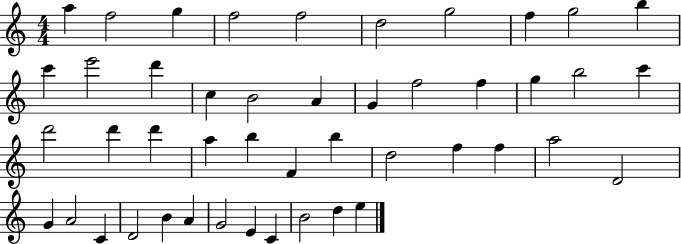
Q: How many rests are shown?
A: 0